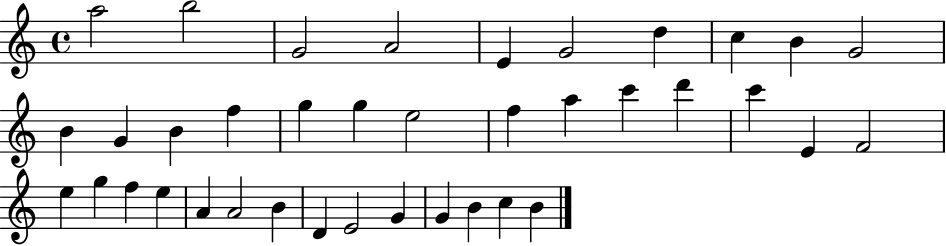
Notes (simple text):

A5/h B5/h G4/h A4/h E4/q G4/h D5/q C5/q B4/q G4/h B4/q G4/q B4/q F5/q G5/q G5/q E5/h F5/q A5/q C6/q D6/q C6/q E4/q F4/h E5/q G5/q F5/q E5/q A4/q A4/h B4/q D4/q E4/h G4/q G4/q B4/q C5/q B4/q